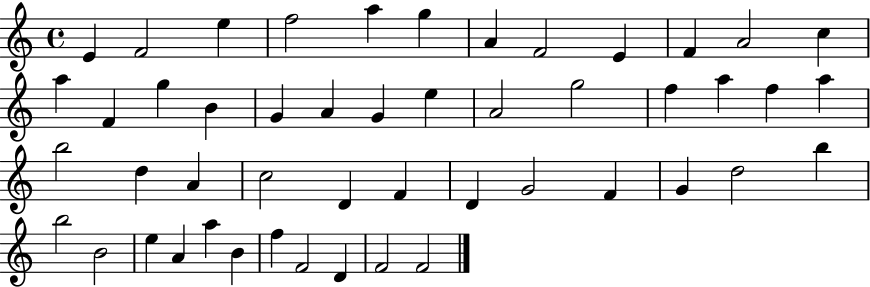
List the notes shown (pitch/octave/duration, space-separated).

E4/q F4/h E5/q F5/h A5/q G5/q A4/q F4/h E4/q F4/q A4/h C5/q A5/q F4/q G5/q B4/q G4/q A4/q G4/q E5/q A4/h G5/h F5/q A5/q F5/q A5/q B5/h D5/q A4/q C5/h D4/q F4/q D4/q G4/h F4/q G4/q D5/h B5/q B5/h B4/h E5/q A4/q A5/q B4/q F5/q F4/h D4/q F4/h F4/h